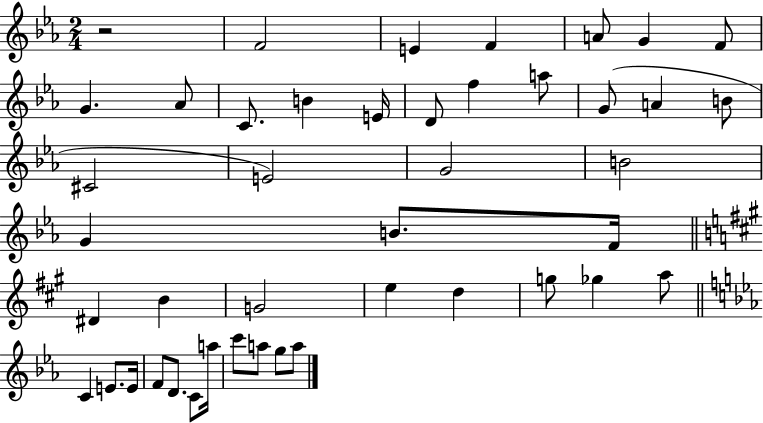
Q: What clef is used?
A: treble